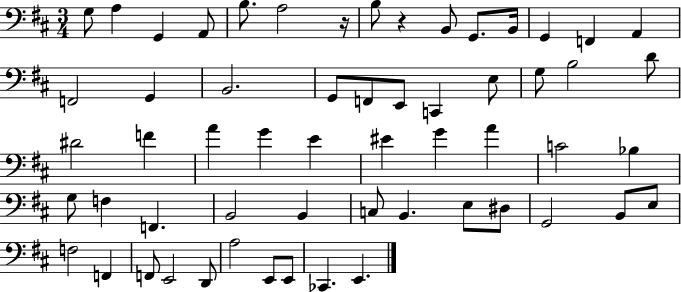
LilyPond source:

{
  \clef bass
  \numericTimeSignature
  \time 3/4
  \key d \major
  g8 a4 g,4 a,8 | b8. a2 r16 | b8 r4 b,8 g,8. b,16 | g,4 f,4 a,4 | \break f,2 g,4 | b,2. | g,8 f,8 e,8 c,4 e8 | g8 b2 d'8 | \break dis'2 f'4 | a'4 g'4 e'4 | eis'4 g'4 a'4 | c'2 bes4 | \break g8 f4 f,4. | b,2 b,4 | c8 b,4. e8 dis8 | g,2 b,8 e8 | \break f2 f,4 | f,8 e,2 d,8 | a2 e,8 e,8 | ces,4. e,4. | \break \bar "|."
}